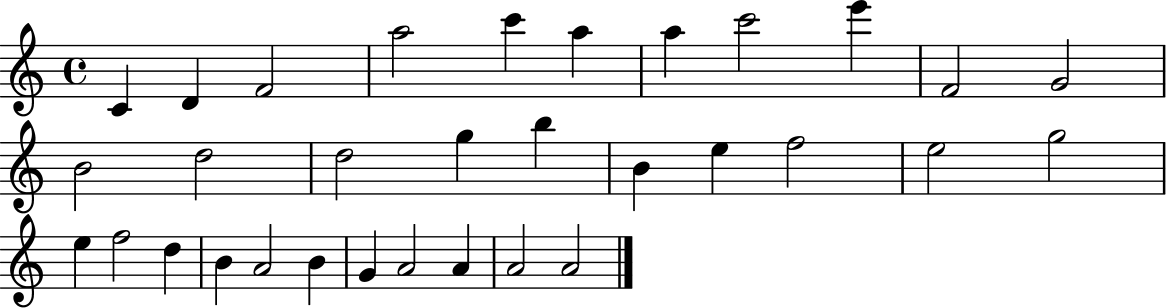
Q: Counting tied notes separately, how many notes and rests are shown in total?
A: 32